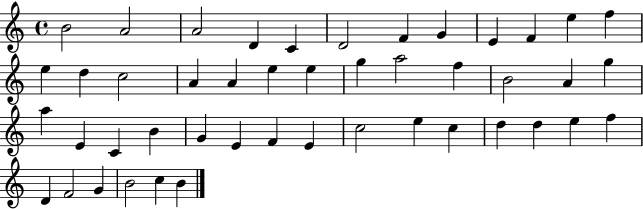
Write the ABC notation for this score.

X:1
T:
M:C
L:1/8
K:C
B4 A4 | A4 D2 C2 | D4 F2 G2 | E2 F2 e2 f2 |
e2 d2 c4 | A2 A2 e2 e2 | g2 a4 f2 | B4 A2 g2 |
a2 E2 C2 B2 | G2 E2 F2 E2 | c4 e2 c2 | d2 d2 e2 f2 |
D2 F4 G2 | B4 c2 B2 |]